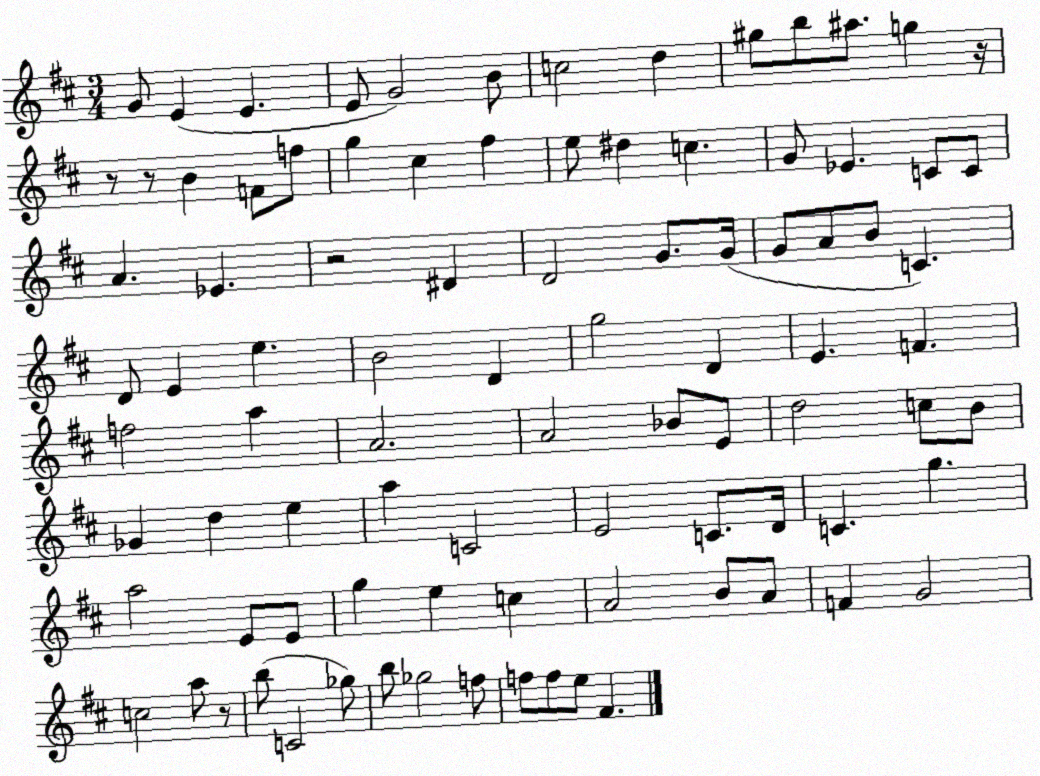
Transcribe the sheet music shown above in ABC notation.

X:1
T:
M:3/4
L:1/8
K:D
G (E2 E3 | E G4) B | =c4 d2 | ^g b ^a3/2 =g2 z/2 |
z z B2 =F =f | g2 c2 f2 | e ^d2 =c3 | G _E3 =C =C |
A3 _E3 | z4 ^D2 | D4 G3/2 (G/2 | G A B =C3) |
D E2 e3 | B4 D2 | g4 D2 | E3 =F3 |
=f4 a2 | A6 | A4 _B E | d4 =c B |
_G2 d2 e2 | a2 =C4 | E4 =C3/2 D/2 | =C3 g3 |
a4 E E | g2 e2 =c2 | A4 B A | =F2 G4 |
=c4 a z | (b =C4 _g) | b _g4 =f | =f =f e ^F3 |]